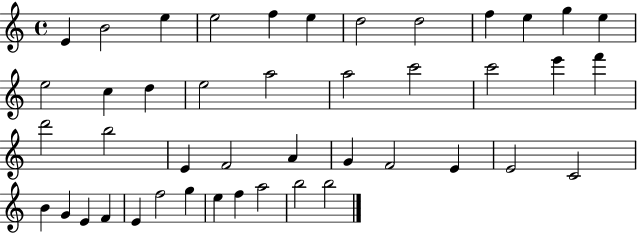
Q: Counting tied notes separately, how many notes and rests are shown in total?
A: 44